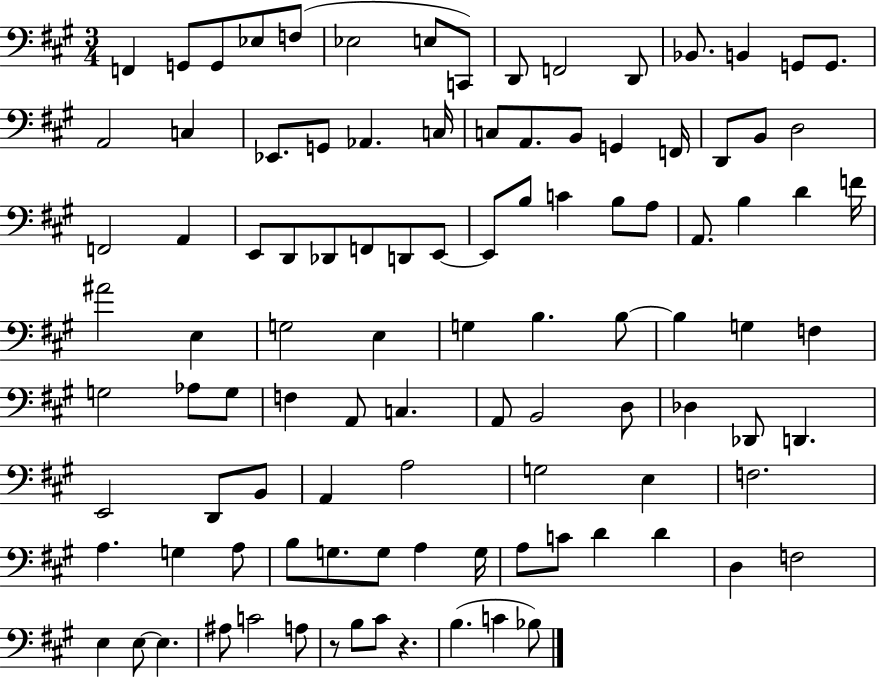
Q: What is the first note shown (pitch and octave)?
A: F2